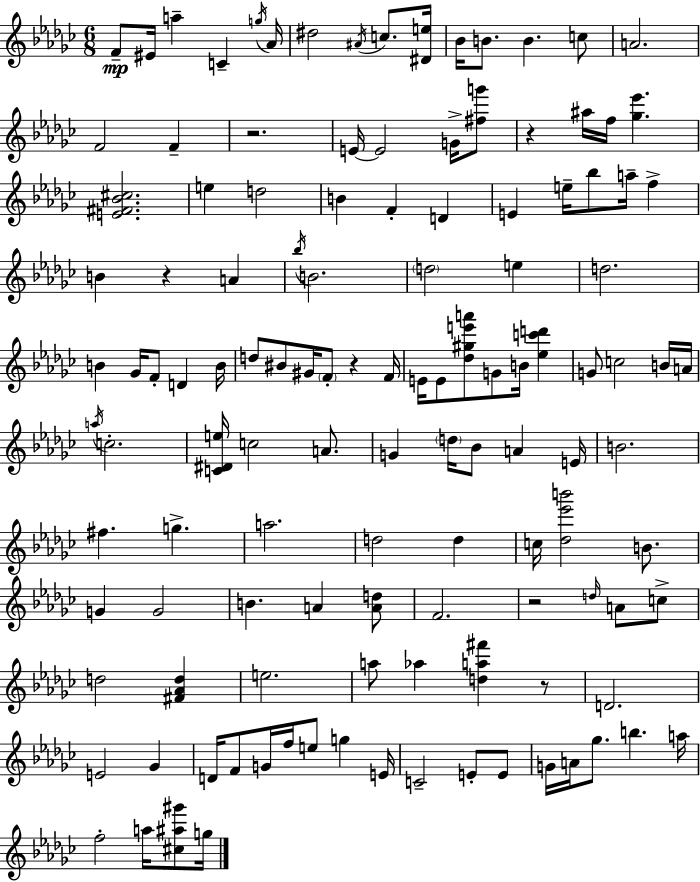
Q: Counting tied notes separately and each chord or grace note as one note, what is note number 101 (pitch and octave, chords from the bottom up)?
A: F4